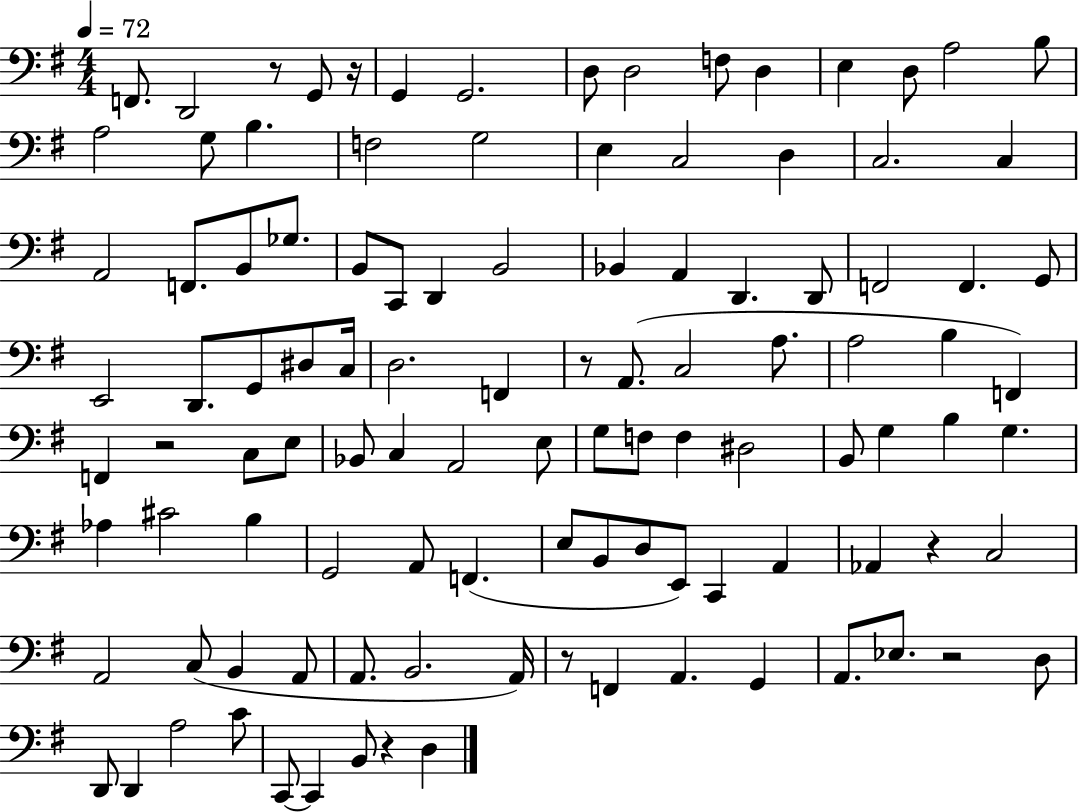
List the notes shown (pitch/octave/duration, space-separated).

F2/e. D2/h R/e G2/e R/s G2/q G2/h. D3/e D3/h F3/e D3/q E3/q D3/e A3/h B3/e A3/h G3/e B3/q. F3/h G3/h E3/q C3/h D3/q C3/h. C3/q A2/h F2/e. B2/e Gb3/e. B2/e C2/e D2/q B2/h Bb2/q A2/q D2/q. D2/e F2/h F2/q. G2/e E2/h D2/e. G2/e D#3/e C3/s D3/h. F2/q R/e A2/e. C3/h A3/e. A3/h B3/q F2/q F2/q R/h C3/e E3/e Bb2/e C3/q A2/h E3/e G3/e F3/e F3/q D#3/h B2/e G3/q B3/q G3/q. Ab3/q C#4/h B3/q G2/h A2/e F2/q. E3/e B2/e D3/e E2/e C2/q A2/q Ab2/q R/q C3/h A2/h C3/e B2/q A2/e A2/e. B2/h. A2/s R/e F2/q A2/q. G2/q A2/e. Eb3/e. R/h D3/e D2/e D2/q A3/h C4/e C2/e C2/q B2/e R/q D3/q